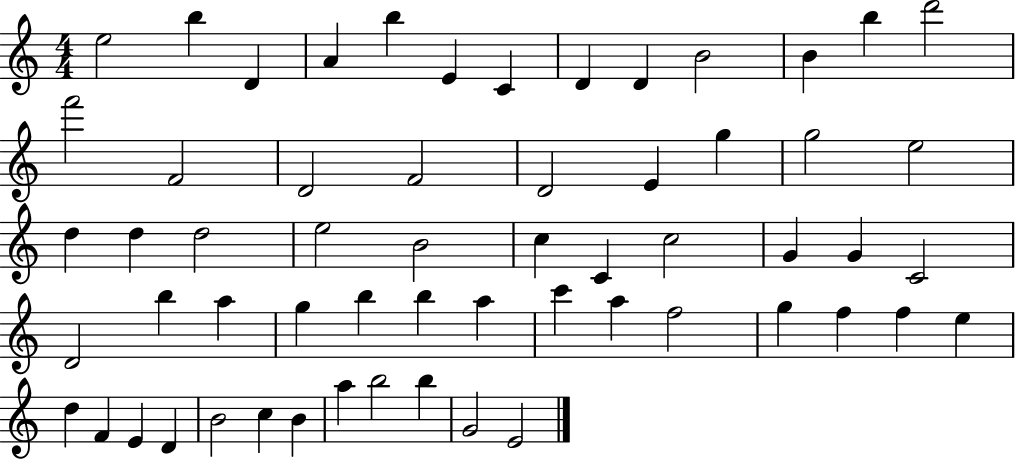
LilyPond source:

{
  \clef treble
  \numericTimeSignature
  \time 4/4
  \key c \major
  e''2 b''4 d'4 | a'4 b''4 e'4 c'4 | d'4 d'4 b'2 | b'4 b''4 d'''2 | \break f'''2 f'2 | d'2 f'2 | d'2 e'4 g''4 | g''2 e''2 | \break d''4 d''4 d''2 | e''2 b'2 | c''4 c'4 c''2 | g'4 g'4 c'2 | \break d'2 b''4 a''4 | g''4 b''4 b''4 a''4 | c'''4 a''4 f''2 | g''4 f''4 f''4 e''4 | \break d''4 f'4 e'4 d'4 | b'2 c''4 b'4 | a''4 b''2 b''4 | g'2 e'2 | \break \bar "|."
}